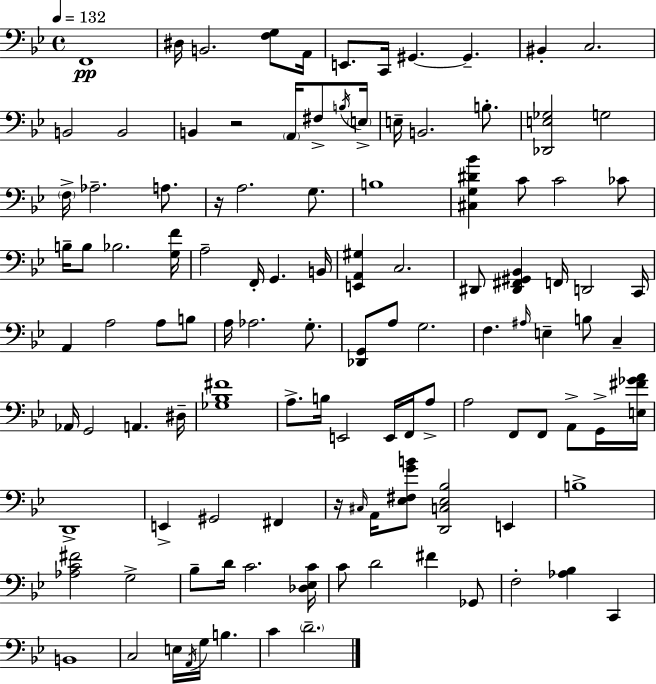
F2/w D#3/s B2/h. [F3,G3]/e A2/s E2/e. C2/s G#2/q. G#2/q. B#2/q C3/h. B2/h B2/h B2/q R/h A2/s F#3/e {B3/s} E3/s E3/s B2/h. B3/e. [Db2,E3,Gb3]/h G3/h F3/s Ab3/h. A3/e. R/s A3/h. G3/e. B3/w [C#3,G3,D#4,Bb4]/q C4/e C4/h Cb4/e B3/s B3/e Bb3/h. [G3,F4]/s A3/h F2/s G2/q. B2/s [E2,A2,G#3]/q C3/h. D#2/e [D#2,F#2,G#2,Bb2]/q F2/s D2/h C2/s A2/q A3/h A3/e B3/e A3/s Ab3/h. G3/e. [Db2,G2]/e A3/e G3/h. F3/q. {A#3/s} E3/q B3/e C3/q Ab2/s G2/h A2/q. D#3/s [Gb3,Bb3,F#4]/w A3/e. B3/s E2/h E2/s F2/s A3/e A3/h F2/e F2/e A2/e G2/s [E3,F#4,Gb4,A4]/s D2/w E2/q G#2/h F#2/q R/s {C#3/s} A2/s [Eb3,F#3,G4,B4]/e [D2,C3,Eb3,Bb3]/h E2/q B3/w [Ab3,C4,F#4]/h G3/h Bb3/e D4/s C4/h. [Db3,Eb3,C4]/s C4/e D4/h F#4/q Gb2/e F3/h [Ab3,Bb3]/q C2/q B2/w C3/h E3/s {A2/s} G3/s B3/q. C4/q D4/h.